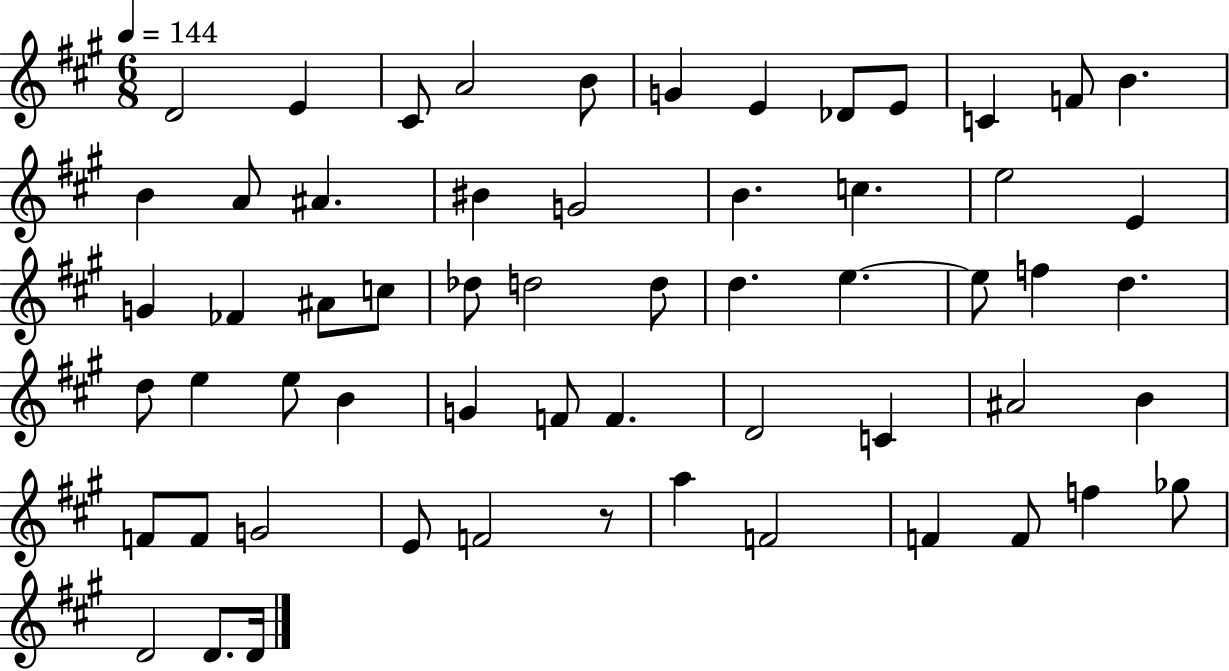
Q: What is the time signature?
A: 6/8